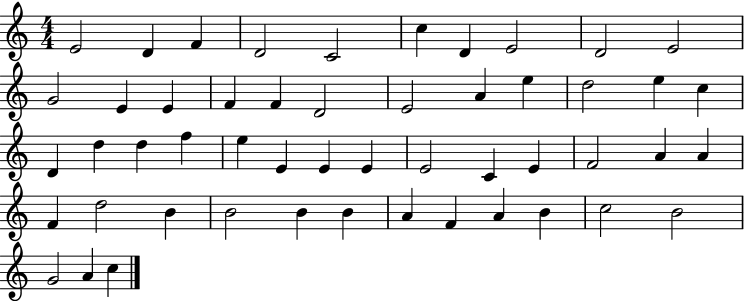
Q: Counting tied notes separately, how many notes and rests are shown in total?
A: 51